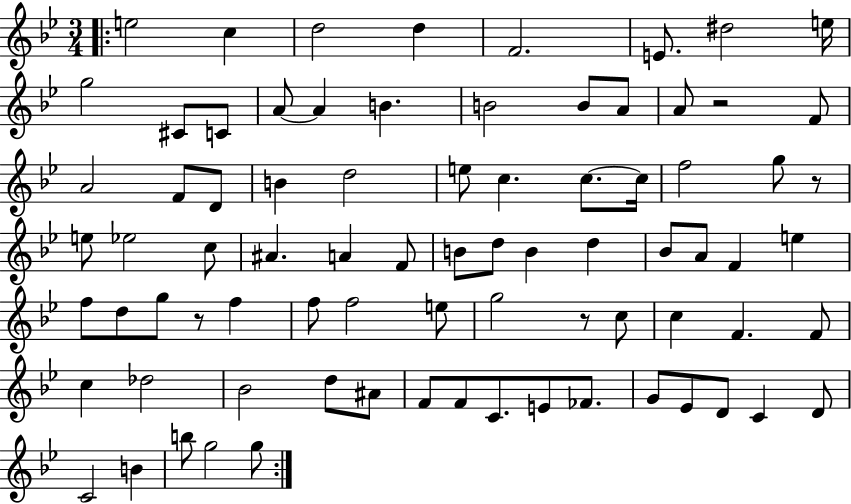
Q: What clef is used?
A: treble